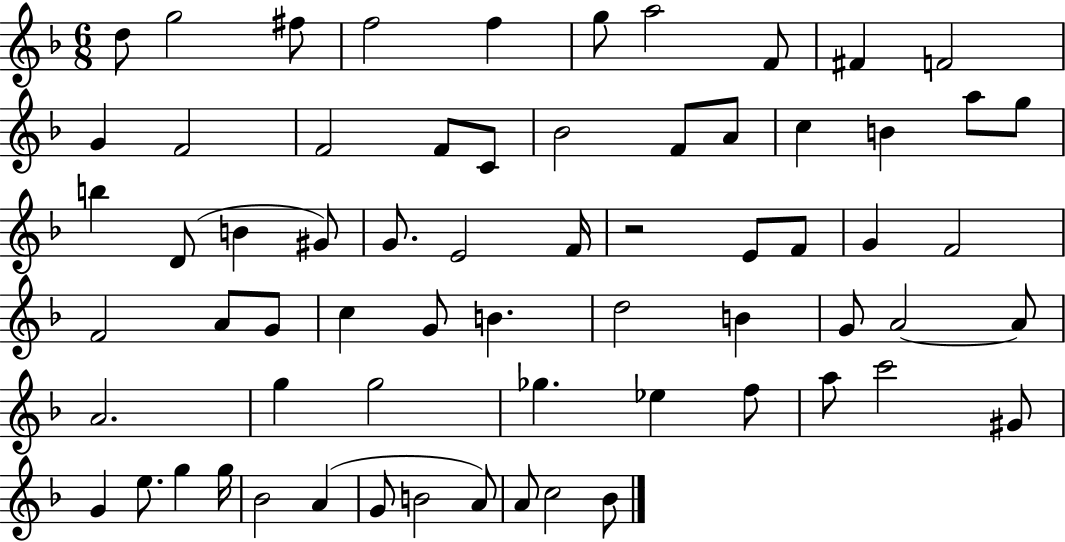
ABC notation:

X:1
T:
M:6/8
L:1/8
K:F
d g4 ^f | f4 f2 | g a4 F | ^F2 =F4 |
G2 F4 | F4 F C | B4 F A | c2 =B2 a g |
=b2 (D =B2 ^G) | G3/2 E4 F/2 | z4 E F | G2 F4 |
F4 A G | c2 G =B3 | d4 =B2 | G A4- A |
A6 | g2 g4 | _g3 _e2 f | a c'4 ^G |
G2 e3/2 g2 g/2 | B4 (A2 | G =B4 A) | A c4 B |]